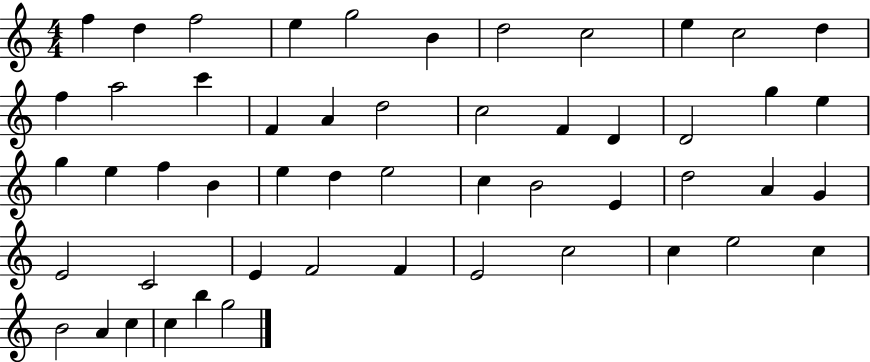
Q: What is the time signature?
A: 4/4